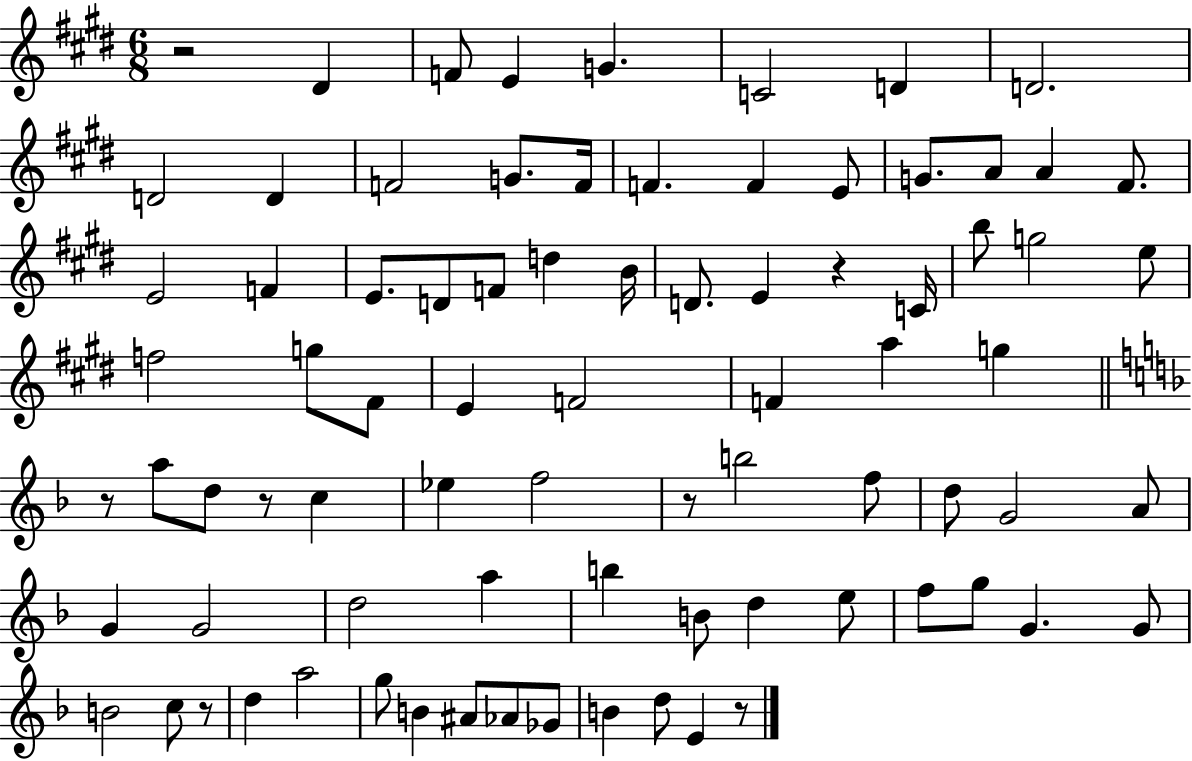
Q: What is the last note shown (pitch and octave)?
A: E4